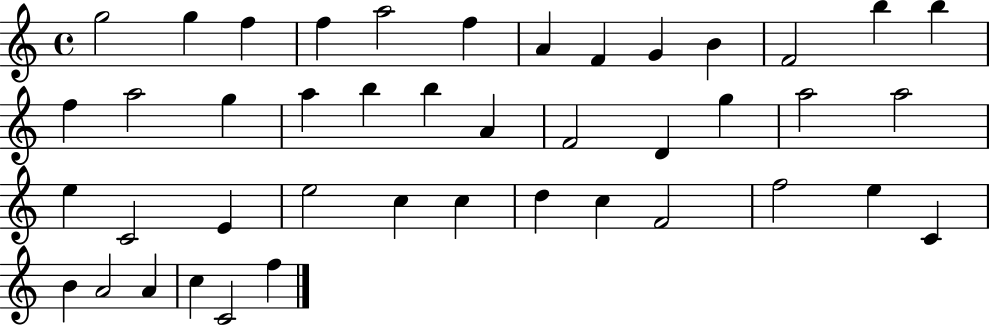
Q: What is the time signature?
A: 4/4